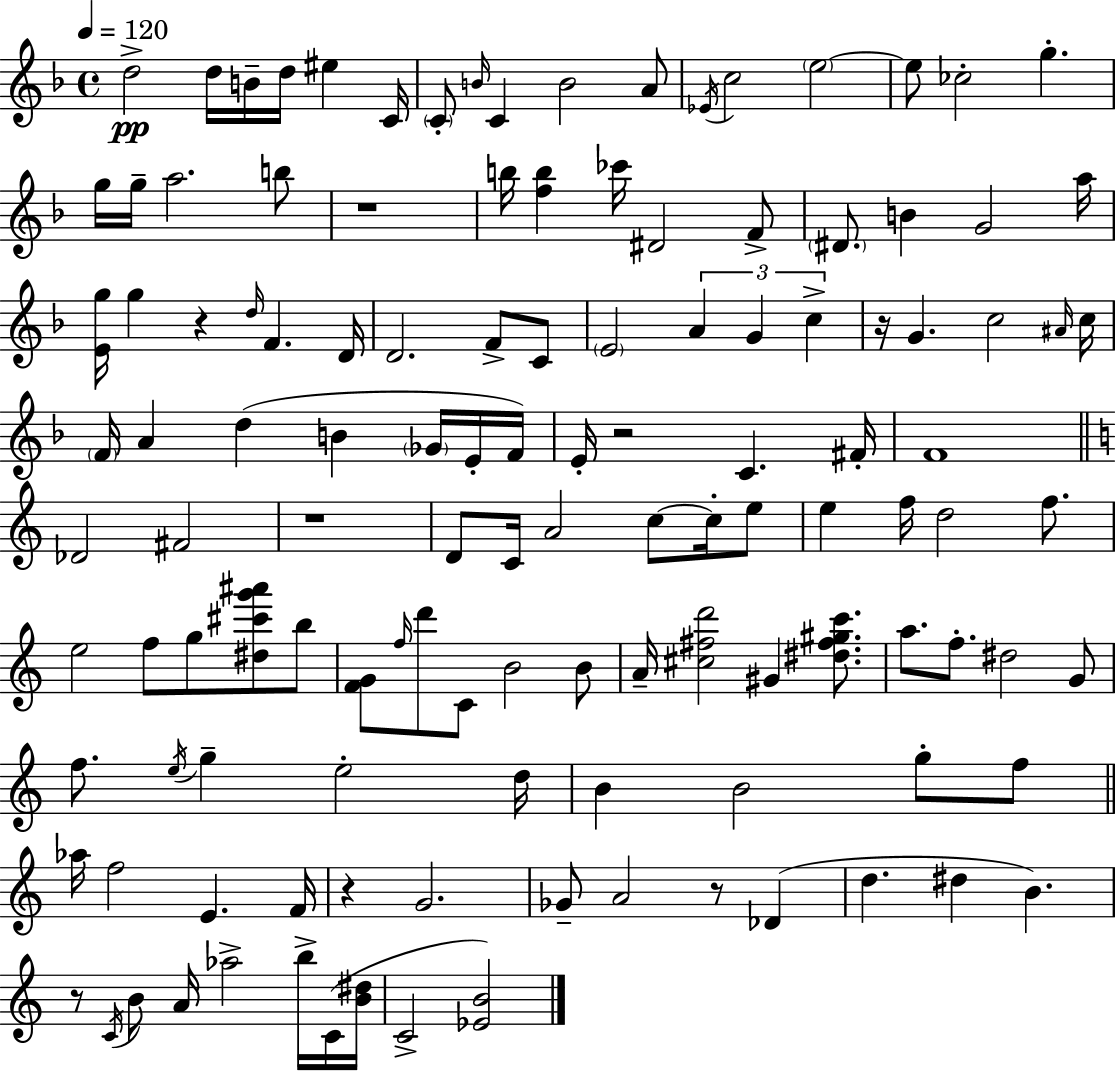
{
  \clef treble
  \time 4/4
  \defaultTimeSignature
  \key d \minor
  \tempo 4 = 120
  d''2->\pp d''16 b'16-- d''16 eis''4 c'16 | \parenthesize c'8-. \grace { b'16 } c'4 b'2 a'8 | \acciaccatura { ees'16 } c''2 \parenthesize e''2~ | e''8 ces''2-. g''4.-. | \break g''16 g''16-- a''2. b''8 | r1 | b''16 <f'' b''>4 ces'''16 dis'2 f'8-> | \parenthesize dis'8. b'4 g'2 a''16 | \break <e' g''>16 g''4 r4 \grace { d''16 } f'4. d'16 | d'2. f'8-> c'8 | \parenthesize e'2 \tuplet 3/2 { a'4 g'4 c''4-> } | r16 g'4. c''2 \grace { ais'16 } c''16 | \break \parenthesize f'16 a'4 d''4( b'4 \parenthesize ges'16 e'16-. f'16) | e'16-. r2 c'4. fis'16-. | f'1 | \bar "||" \break \key c \major des'2 fis'2 | r1 | d'8 c'16 a'2 c''8~ c''16-. e''8 | e''4 f''16 d''2 f''8. | \break e''2 f''8 g''8 <dis'' cis''' g''' ais'''>8 b''8 | <f' g'>8 \grace { f''16 } d'''8 c'8 b'2 b'8 | a'16-- <cis'' fis'' d'''>2 gis'4 <dis'' fis'' gis'' c'''>8. | a''8. f''8.-. dis''2 g'8 | \break f''8. \acciaccatura { e''16 } g''4-- e''2-. d''16 | b'4 b'2 g''8-. f''8 | \bar "||" \break \key c \major aes''16 f''2 e'4. f'16 | r4 g'2. | ges'8-- a'2 r8 des'4( | d''4. dis''4 b'4.) | \break r8 \acciaccatura { c'16 } b'8 a'16 aes''2-> b''16-> c'16( <b' dis''>16 | c'2-> <ees' b'>2) | \bar "|."
}